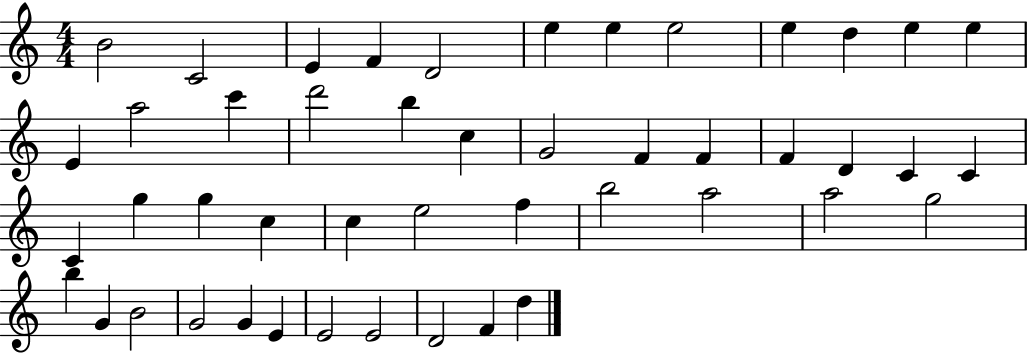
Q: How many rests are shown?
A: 0